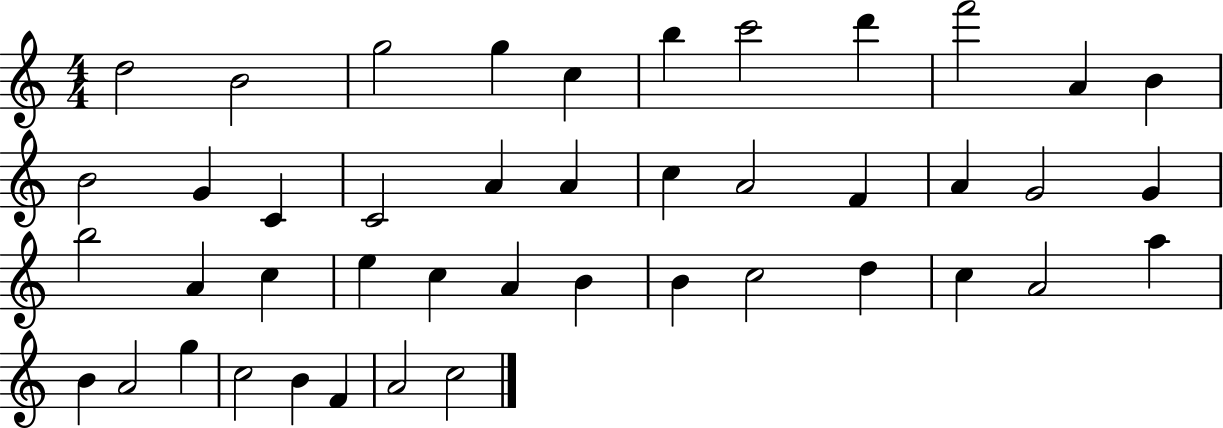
X:1
T:
M:4/4
L:1/8
K:C
d4 B4 | g4 g2 c2 | b2 c'4 d'2 | f'4 A2 B2 |
B4 G2 C2 | C4 A2 A2 | c2 A4 F2 | A2 G4 G2 |
b4 A2 c2 | e2 c2 A2 B2 | B2 c4 d2 | c2 A4 a2 |
B2 A4 g2 | c4 B2 F2 | A4 c4 |]